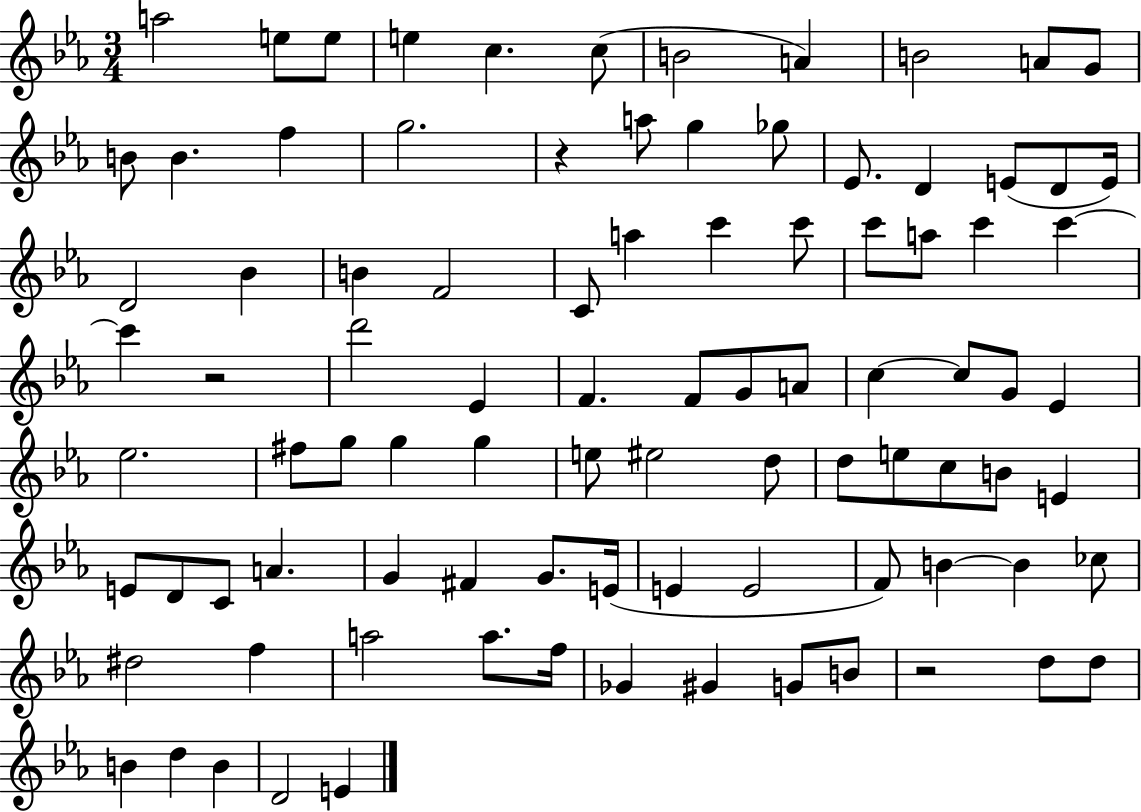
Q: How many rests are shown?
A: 3